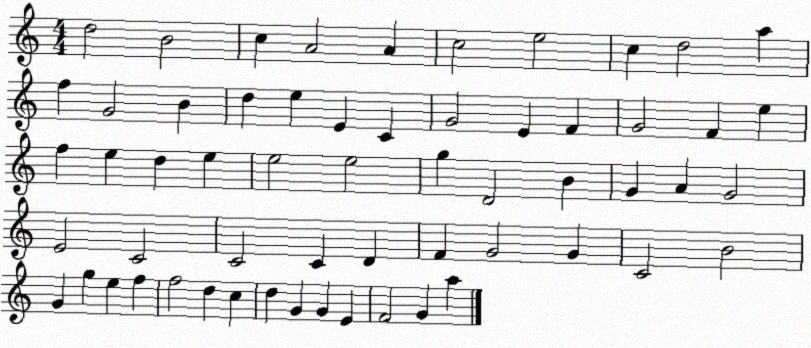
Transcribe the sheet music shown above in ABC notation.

X:1
T:
M:4/4
L:1/8
K:C
d4 B4 | c2 A4 A2 | c4 e4 | c2 d4 a2 |
f2 G4 B2 | d2 e2 E2 C2 | G4 E2 F2 | G4 F2 e2 |
f2 e2 d2 e2 | e4 e4 | g2 D4 B2 | G2 A2 G4 |
E4 C4 | C4 C2 D2 | F2 G4 G2 | C4 B4 |
G2 g2 e2 f2 | f4 d2 c2 | d2 G2 G2 E2 | F4 G2 a2 |]